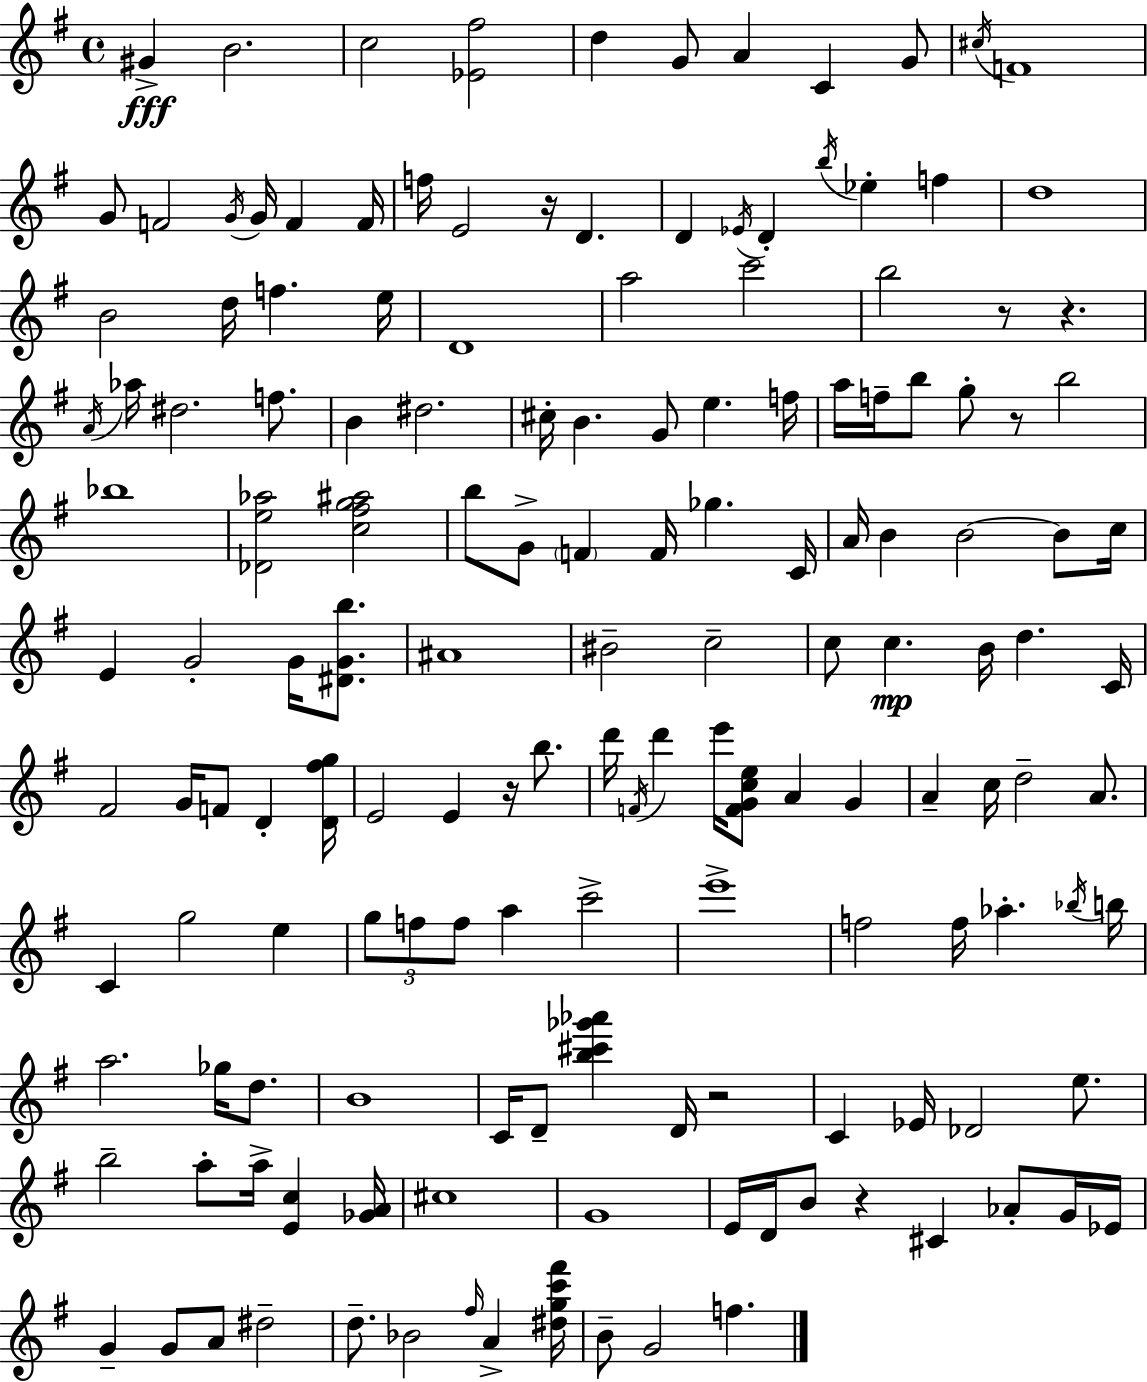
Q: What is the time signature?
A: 4/4